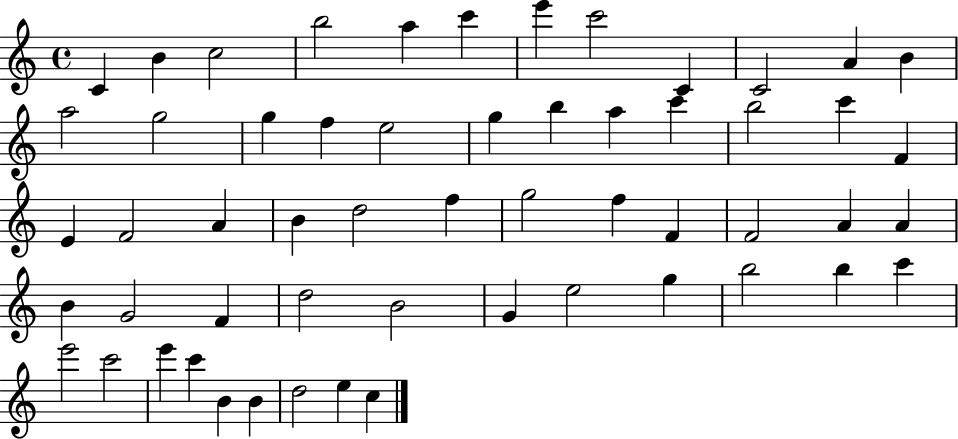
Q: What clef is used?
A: treble